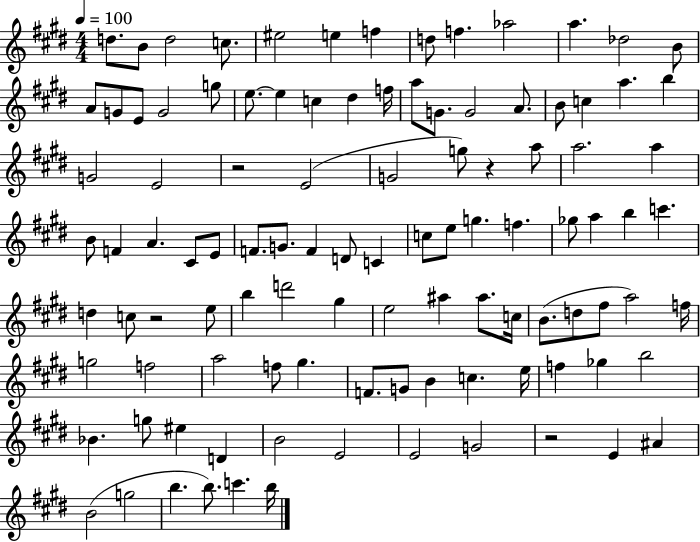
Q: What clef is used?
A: treble